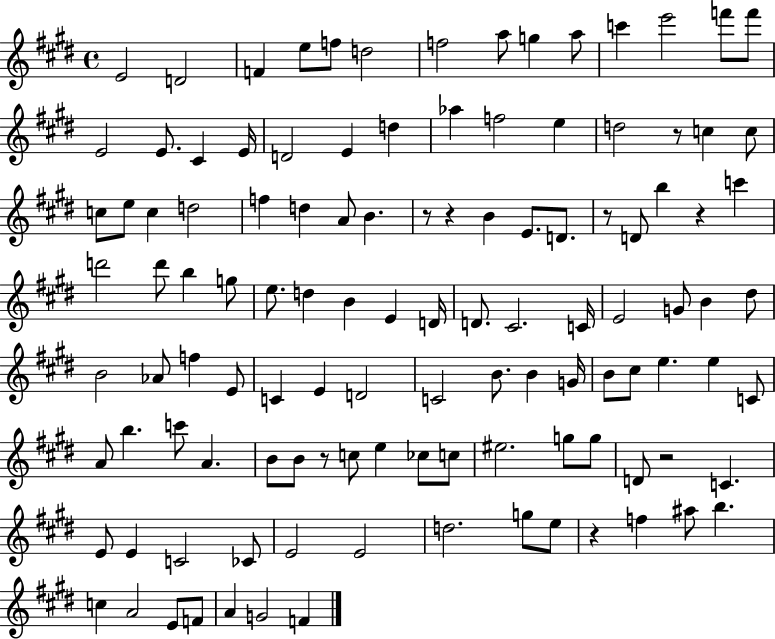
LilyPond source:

{
  \clef treble
  \time 4/4
  \defaultTimeSignature
  \key e \major
  e'2 d'2 | f'4 e''8 f''8 d''2 | f''2 a''8 g''4 a''8 | c'''4 e'''2 f'''8 f'''8 | \break e'2 e'8. cis'4 e'16 | d'2 e'4 d''4 | aes''4 f''2 e''4 | d''2 r8 c''4 c''8 | \break c''8 e''8 c''4 d''2 | f''4 d''4 a'8 b'4. | r8 r4 b'4 e'8. d'8. | r8 d'8 b''4 r4 c'''4 | \break d'''2 d'''8 b''4 g''8 | e''8. d''4 b'4 e'4 d'16 | d'8. cis'2. c'16 | e'2 g'8 b'4 dis''8 | \break b'2 aes'8 f''4 e'8 | c'4 e'4 d'2 | c'2 b'8. b'4 g'16 | b'8 cis''8 e''4. e''4 c'8 | \break a'8 b''4. c'''8 a'4. | b'8 b'8 r8 c''8 e''4 ces''8 c''8 | eis''2. g''8 g''8 | d'8 r2 c'4. | \break e'8 e'4 c'2 ces'8 | e'2 e'2 | d''2. g''8 e''8 | r4 f''4 ais''8 b''4. | \break c''4 a'2 e'8 f'8 | a'4 g'2 f'4 | \bar "|."
}